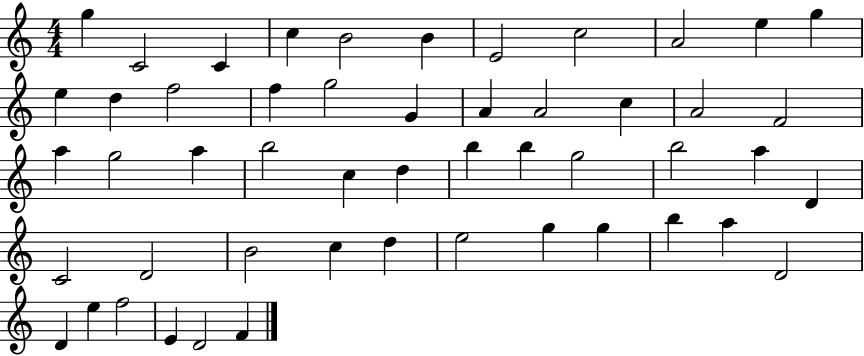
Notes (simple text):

G5/q C4/h C4/q C5/q B4/h B4/q E4/h C5/h A4/h E5/q G5/q E5/q D5/q F5/h F5/q G5/h G4/q A4/q A4/h C5/q A4/h F4/h A5/q G5/h A5/q B5/h C5/q D5/q B5/q B5/q G5/h B5/h A5/q D4/q C4/h D4/h B4/h C5/q D5/q E5/h G5/q G5/q B5/q A5/q D4/h D4/q E5/q F5/h E4/q D4/h F4/q